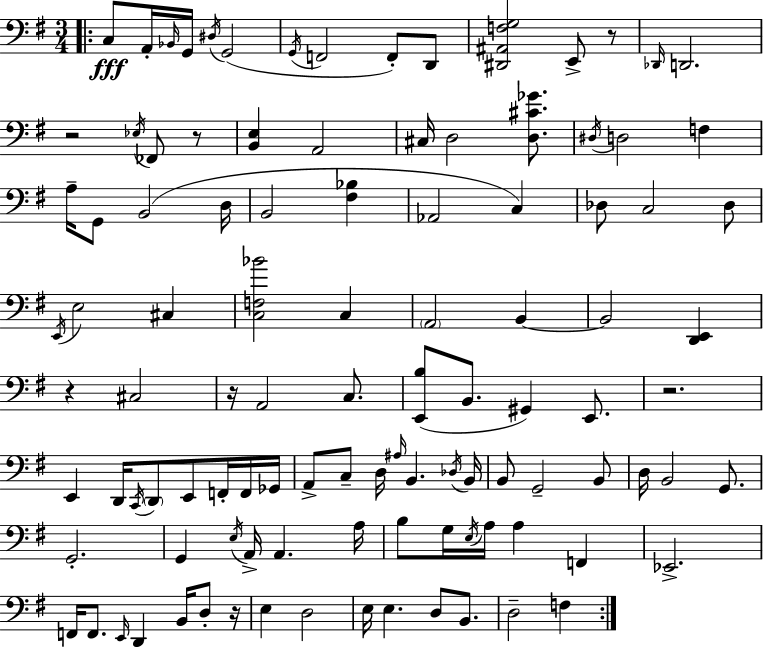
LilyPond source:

{
  \clef bass
  \numericTimeSignature
  \time 3/4
  \key e \minor
  \repeat volta 2 { \bar ".|:" c8\fff a,16-. \grace { bes,16 } g,16 \acciaccatura { dis16 } g,2( | \acciaccatura { g,16 } f,2 f,8-.) d,8 | <dis, ais, f g>2 e,8-> r8 | \grace { des,16 } d,2. | \break r2 \acciaccatura { ees16 } fes,8 r8 | <b, e>4 a,2 | cis16 d2 <d cis' ges'>8. | \acciaccatura { dis16 } d2 f4 | \break a16-- g,8 b,2( d16 | b,2 <fis bes>4 | aes,2 c4) | des8 c2 des8 | \break \acciaccatura { e,16 } e2 cis4 | <c f bes'>2 c4 | \parenthesize a,2 b,4~ | b,2 <d, e,>4 | \break r4 cis2 | r16 a,2 c8. | <e, b>8( b,8. gis,4) e,8. | r2. | \break e,4 d,16 \acciaccatura { c,16 } \parenthesize d,8 e,8 f,16-. f,16 ges,16 | a,8-> c8-- d16 \grace { ais16 } b,4. \acciaccatura { des16 } b,16 | b,8 g,2-- b,8 | d16 b,2 g,8. | \break g,2.-. | g,4 \acciaccatura { e16 } a,16-> a,4. a16 | b8 g16 \acciaccatura { e16 } a16 a4 f,4 | ees,2.-> | \break f,16 f,8. \grace { e,16 } d,4 b,16 d8-. r16 | e4 d2 | e16 e4. d8 b,8. | d2-- f4 | \break }
}